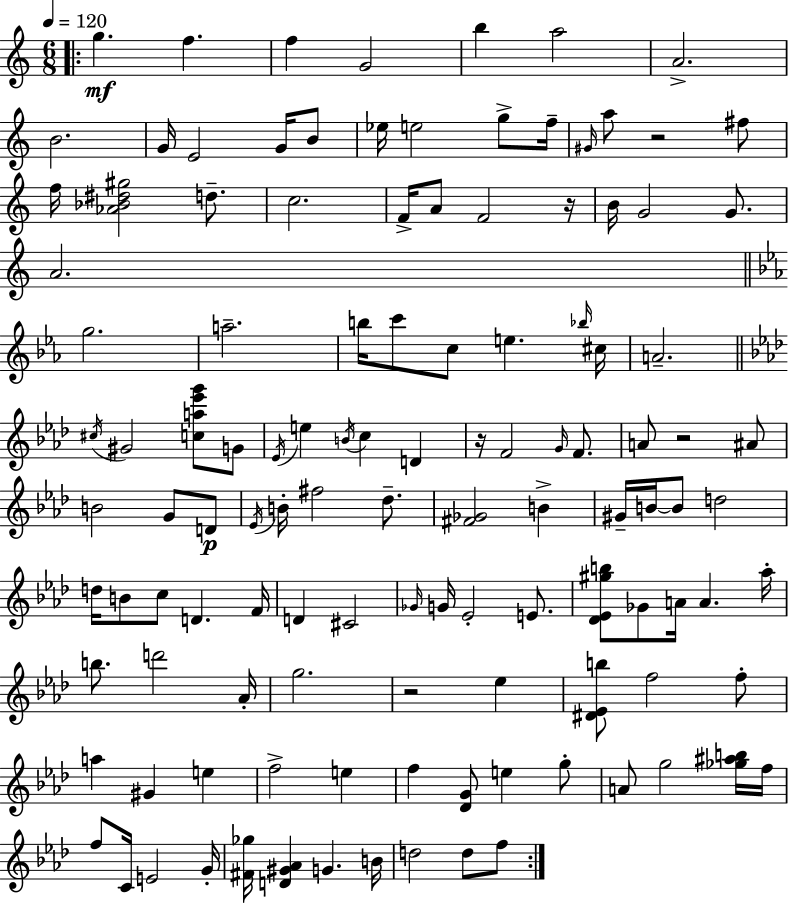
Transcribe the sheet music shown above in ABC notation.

X:1
T:
M:6/8
L:1/8
Q:1/4=120
K:Am
|: !mf!g3 f3 | f2 G4 | b2 a4 | !accent!A6 |
B6 | G/2 E4 G/2 B | _e/2 =e4 !accent!g !tenuto!f/2 | {^G/2} a z4 ^f |
f/2 [_A_B^d^g]4 !tenuto!=d3/2 | c6 | !accent!F/2 A F4 z/2 | B/2 G4 G3/2 |
A6 ||
K:Cm
g6 | !tenuto!=a6 | =b/2 c' c =e3 {_b/2} ^c/2 | !tenuto!=A6 ||
K:Ab
{/^c/2} ^G4 [=c=ae'=g'] =G | {/E/2} =e2 {/=B/2} c2 =D2 | z/2 F4 {G/2} F3/2 | =A z4 ^A |
=B4 G !p!=D | {/E/2} .=B/2 ^f4 !tenuto!d3/2 | [^F_G]4 !accent!=B2 | !tenuto!^G/2 =B/2- =B =d4 |
=d/2 =B c =D3 F/2 | =D2 ^C4 | {_G/2} =G/2 .E4 =E3/2 | [DE^g=b] _G =A/2 =A3 ._a/2 |
=b3/2 =d'4 .A/2 | g6 | z4 e2 | [^DE=b] f4 .f |
=a2 ^G2 =e2 | !accent!f4 =e2 | f2 [DG] =e2 .g | =A g4 [_g^a=b]/2 f/2 |
f C/2 =E4 .G/2 | [^F_g]/2 [=D^GA]2 =G3 =B/2 | =d4 =d f :|